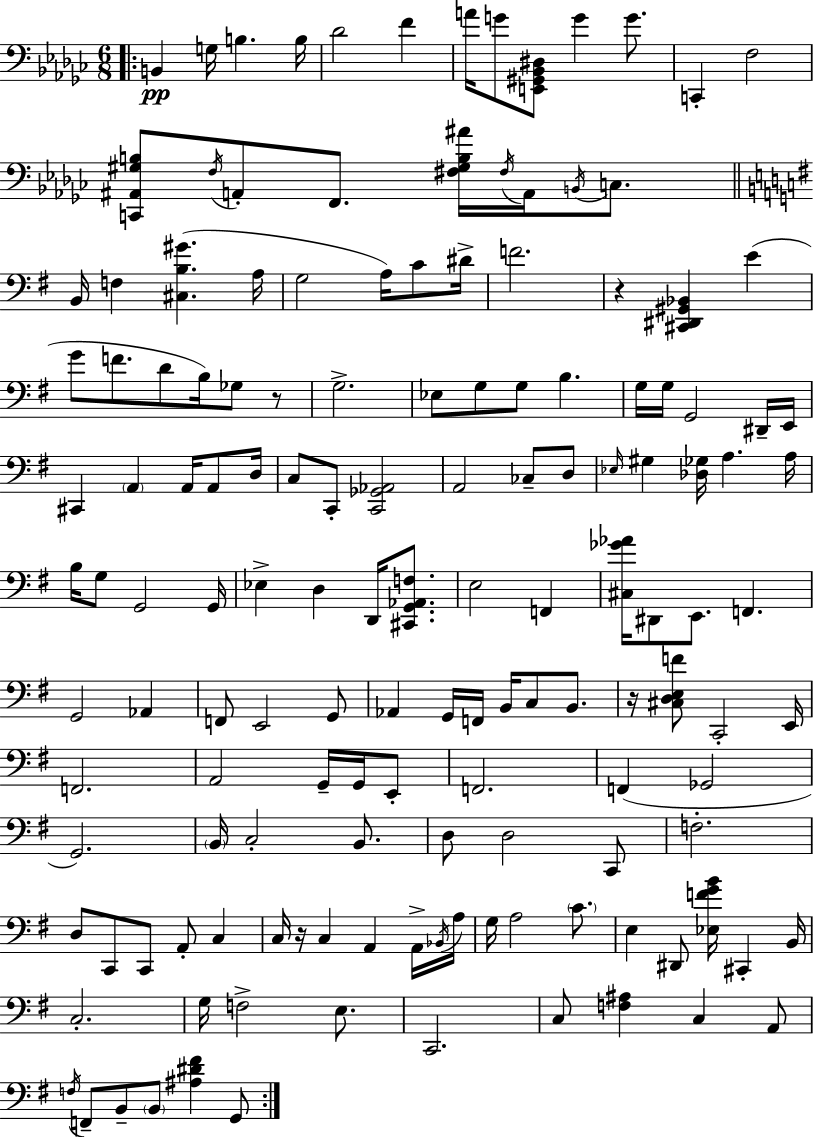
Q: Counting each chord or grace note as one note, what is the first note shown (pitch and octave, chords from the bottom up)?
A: B2